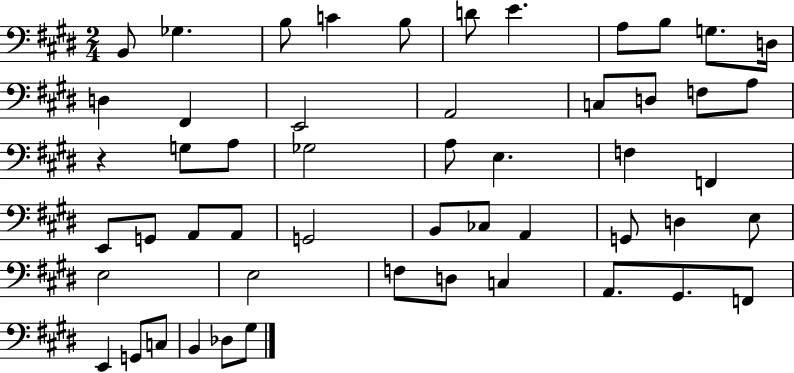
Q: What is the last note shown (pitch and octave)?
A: G#3